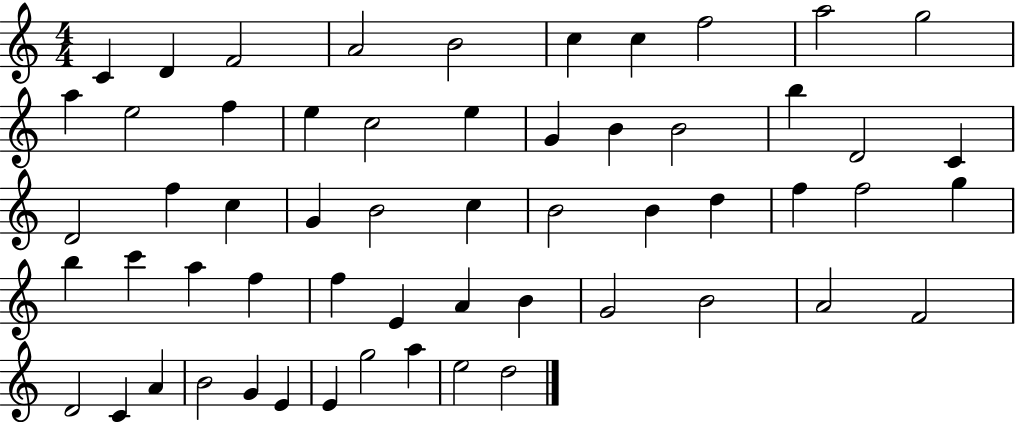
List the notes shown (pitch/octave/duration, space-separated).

C4/q D4/q F4/h A4/h B4/h C5/q C5/q F5/h A5/h G5/h A5/q E5/h F5/q E5/q C5/h E5/q G4/q B4/q B4/h B5/q D4/h C4/q D4/h F5/q C5/q G4/q B4/h C5/q B4/h B4/q D5/q F5/q F5/h G5/q B5/q C6/q A5/q F5/q F5/q E4/q A4/q B4/q G4/h B4/h A4/h F4/h D4/h C4/q A4/q B4/h G4/q E4/q E4/q G5/h A5/q E5/h D5/h